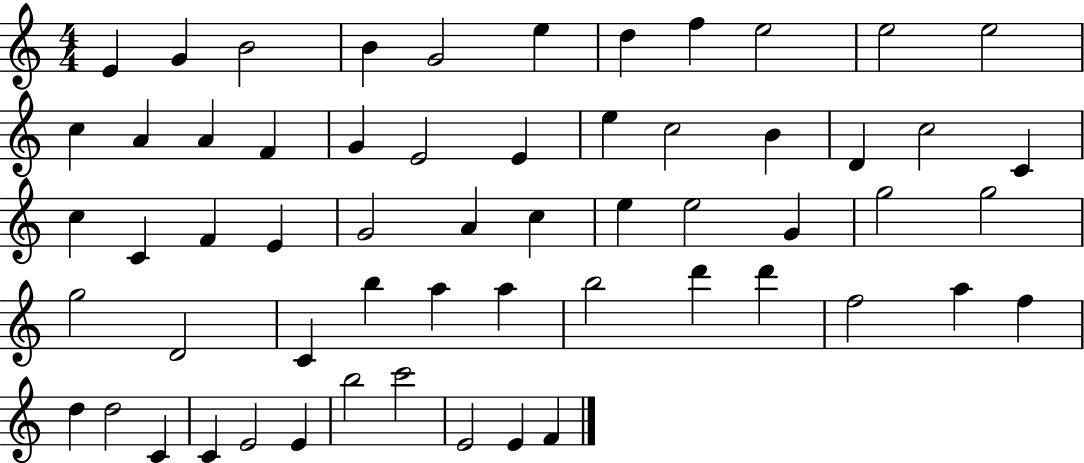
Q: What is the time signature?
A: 4/4